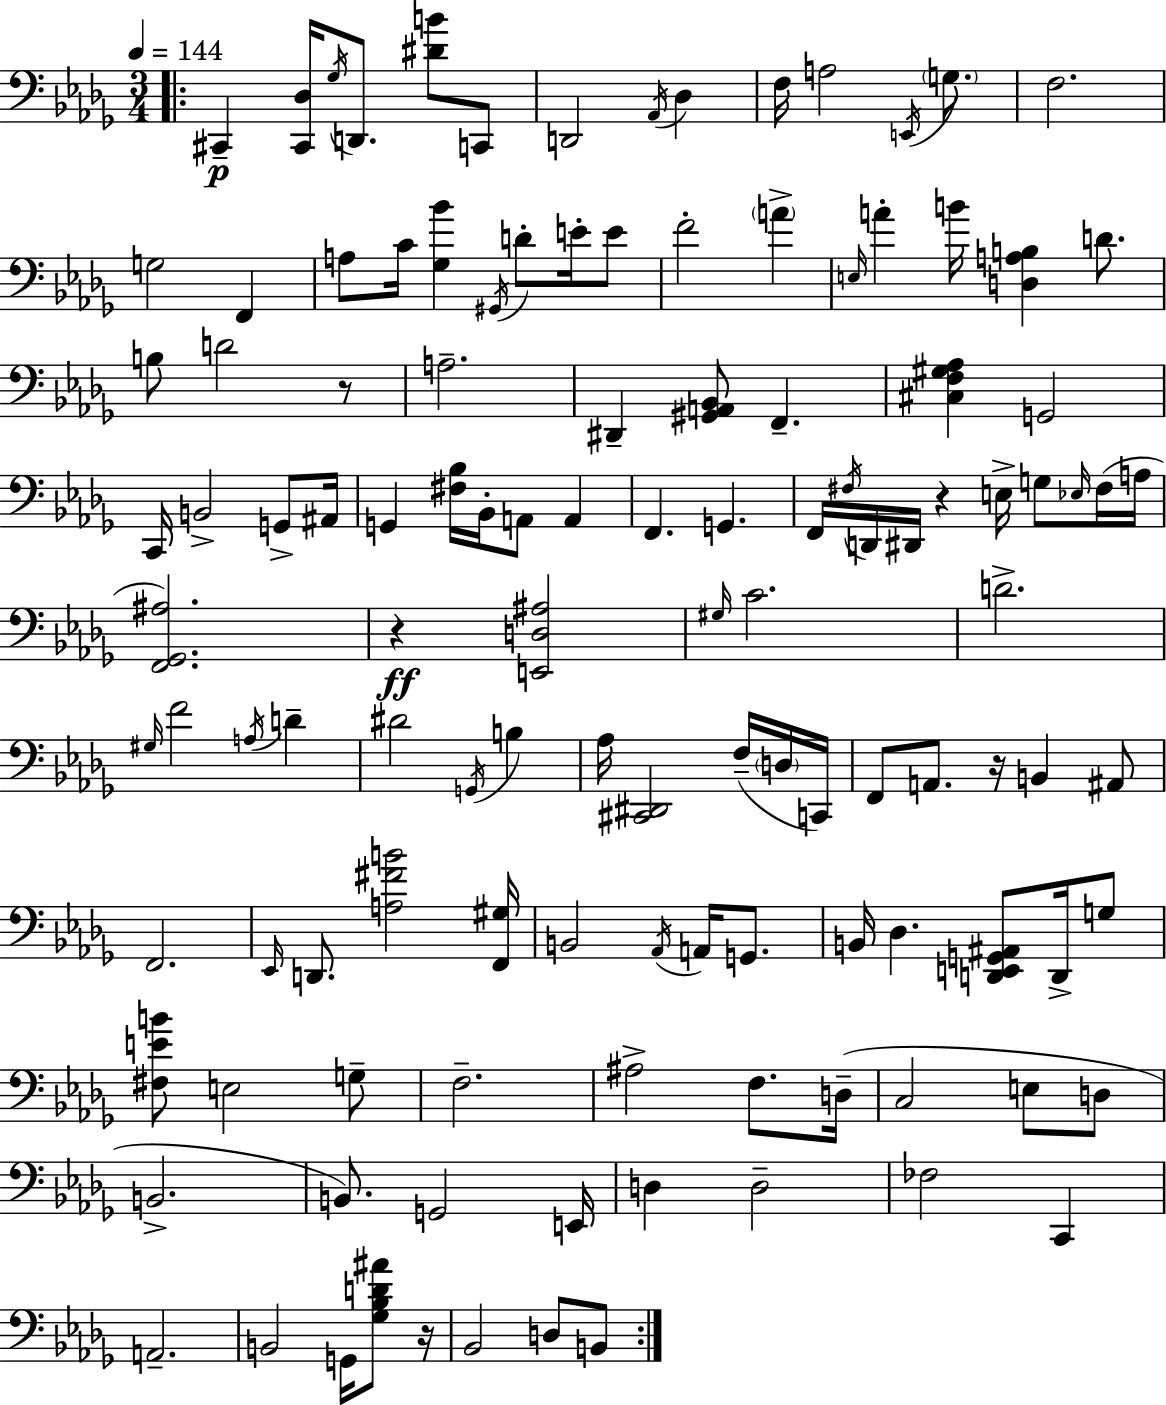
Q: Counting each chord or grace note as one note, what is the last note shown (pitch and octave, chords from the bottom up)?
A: B2